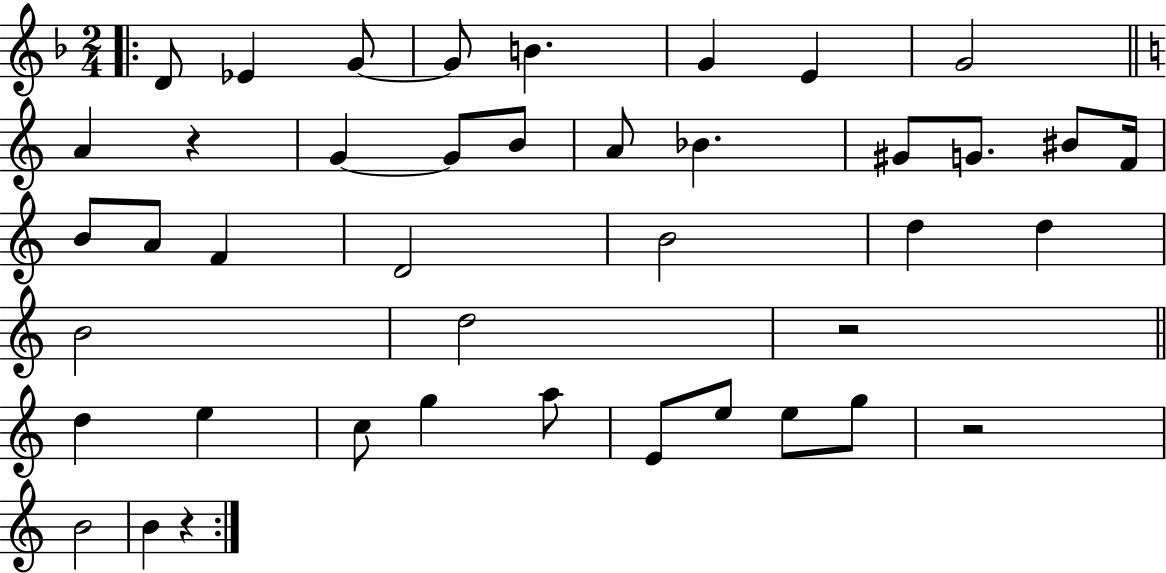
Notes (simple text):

D4/e Eb4/q G4/e G4/e B4/q. G4/q E4/q G4/h A4/q R/q G4/q G4/e B4/e A4/e Bb4/q. G#4/e G4/e. B#4/e F4/s B4/e A4/e F4/q D4/h B4/h D5/q D5/q B4/h D5/h R/h D5/q E5/q C5/e G5/q A5/e E4/e E5/e E5/e G5/e R/h B4/h B4/q R/q